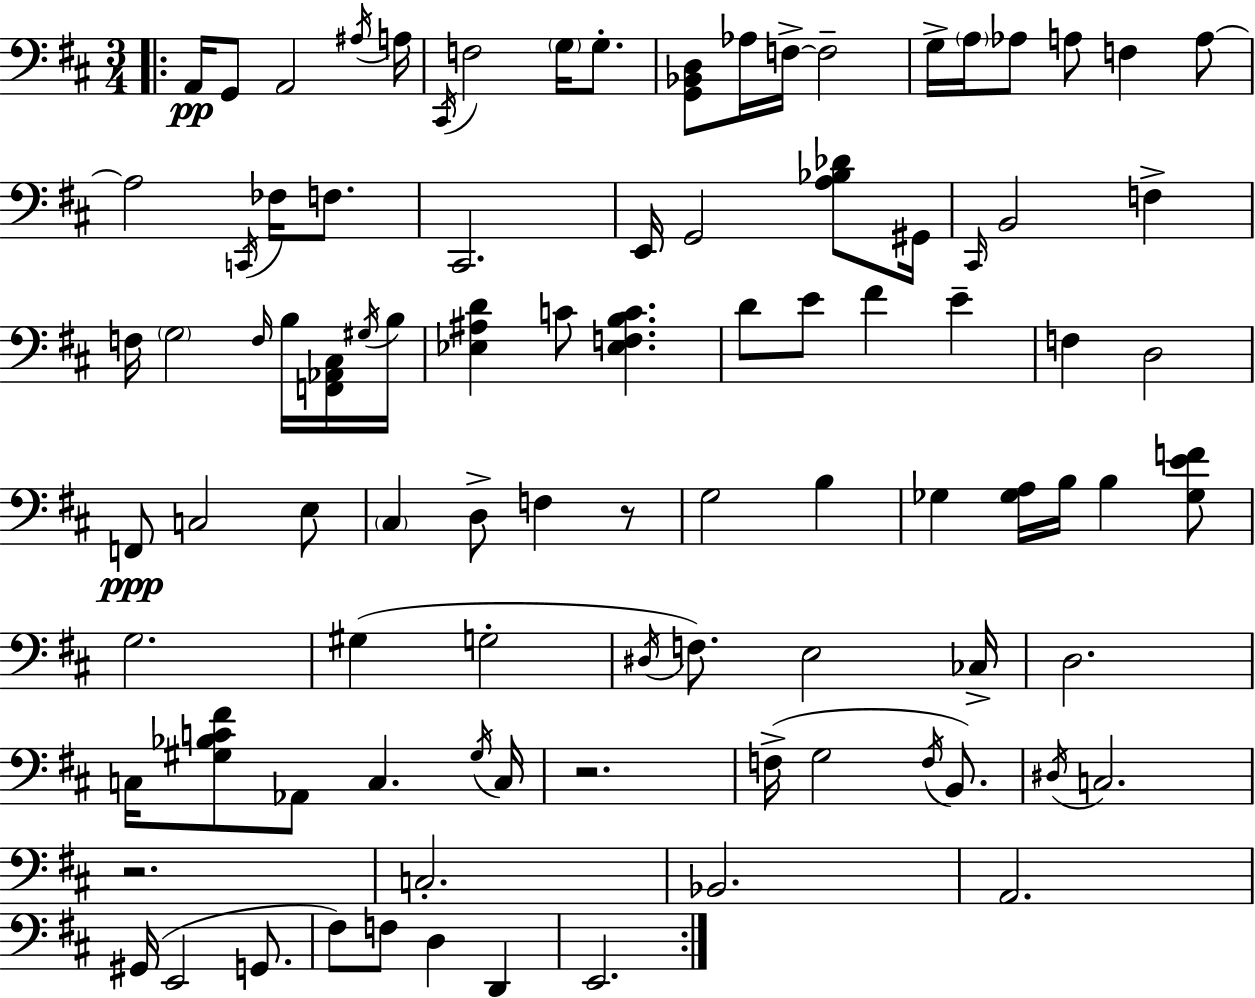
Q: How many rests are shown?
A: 3